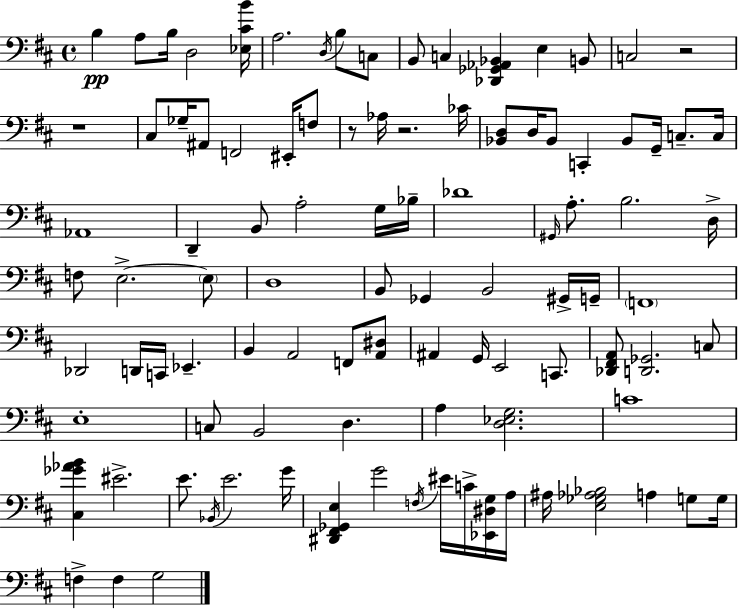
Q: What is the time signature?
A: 4/4